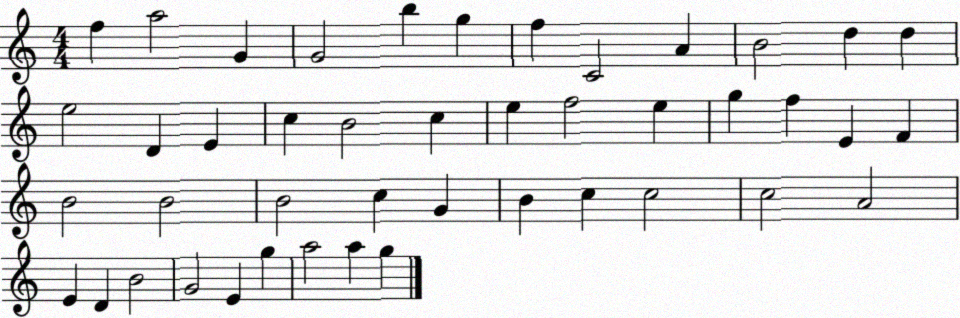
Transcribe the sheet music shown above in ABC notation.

X:1
T:
M:4/4
L:1/8
K:C
f2 a4 G2 | G4 b2 g2 | f2 C4 A2 | B4 d2 d2 |
e4 D2 E2 | c2 B4 c2 | e2 f4 e2 | g2 f2 E2 F2 |
B4 B4 | B4 c2 G2 | B2 c2 c4 | c4 A4 |
E2 D2 B4 | G4 E2 g2 | a4 a2 g2 |]